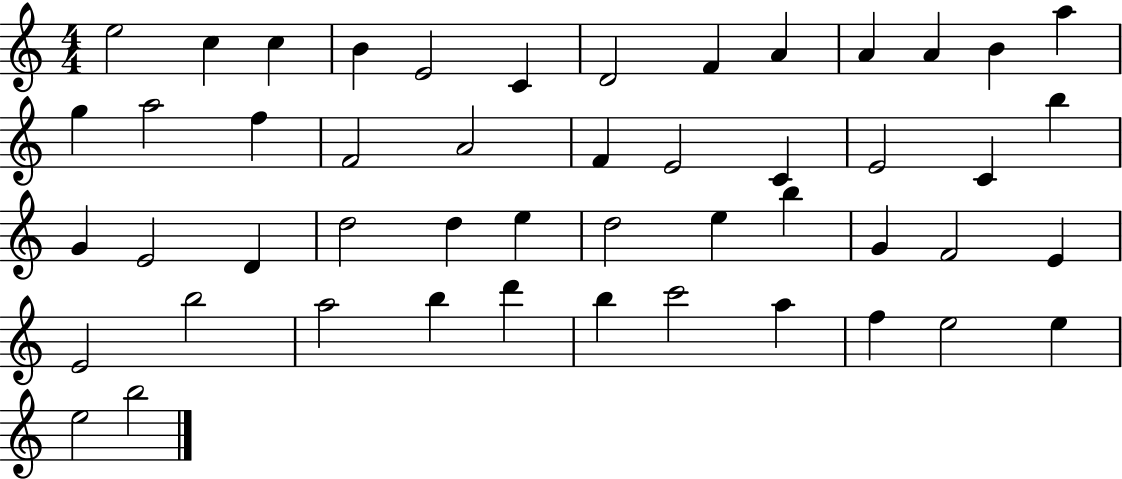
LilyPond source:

{
  \clef treble
  \numericTimeSignature
  \time 4/4
  \key c \major
  e''2 c''4 c''4 | b'4 e'2 c'4 | d'2 f'4 a'4 | a'4 a'4 b'4 a''4 | \break g''4 a''2 f''4 | f'2 a'2 | f'4 e'2 c'4 | e'2 c'4 b''4 | \break g'4 e'2 d'4 | d''2 d''4 e''4 | d''2 e''4 b''4 | g'4 f'2 e'4 | \break e'2 b''2 | a''2 b''4 d'''4 | b''4 c'''2 a''4 | f''4 e''2 e''4 | \break e''2 b''2 | \bar "|."
}